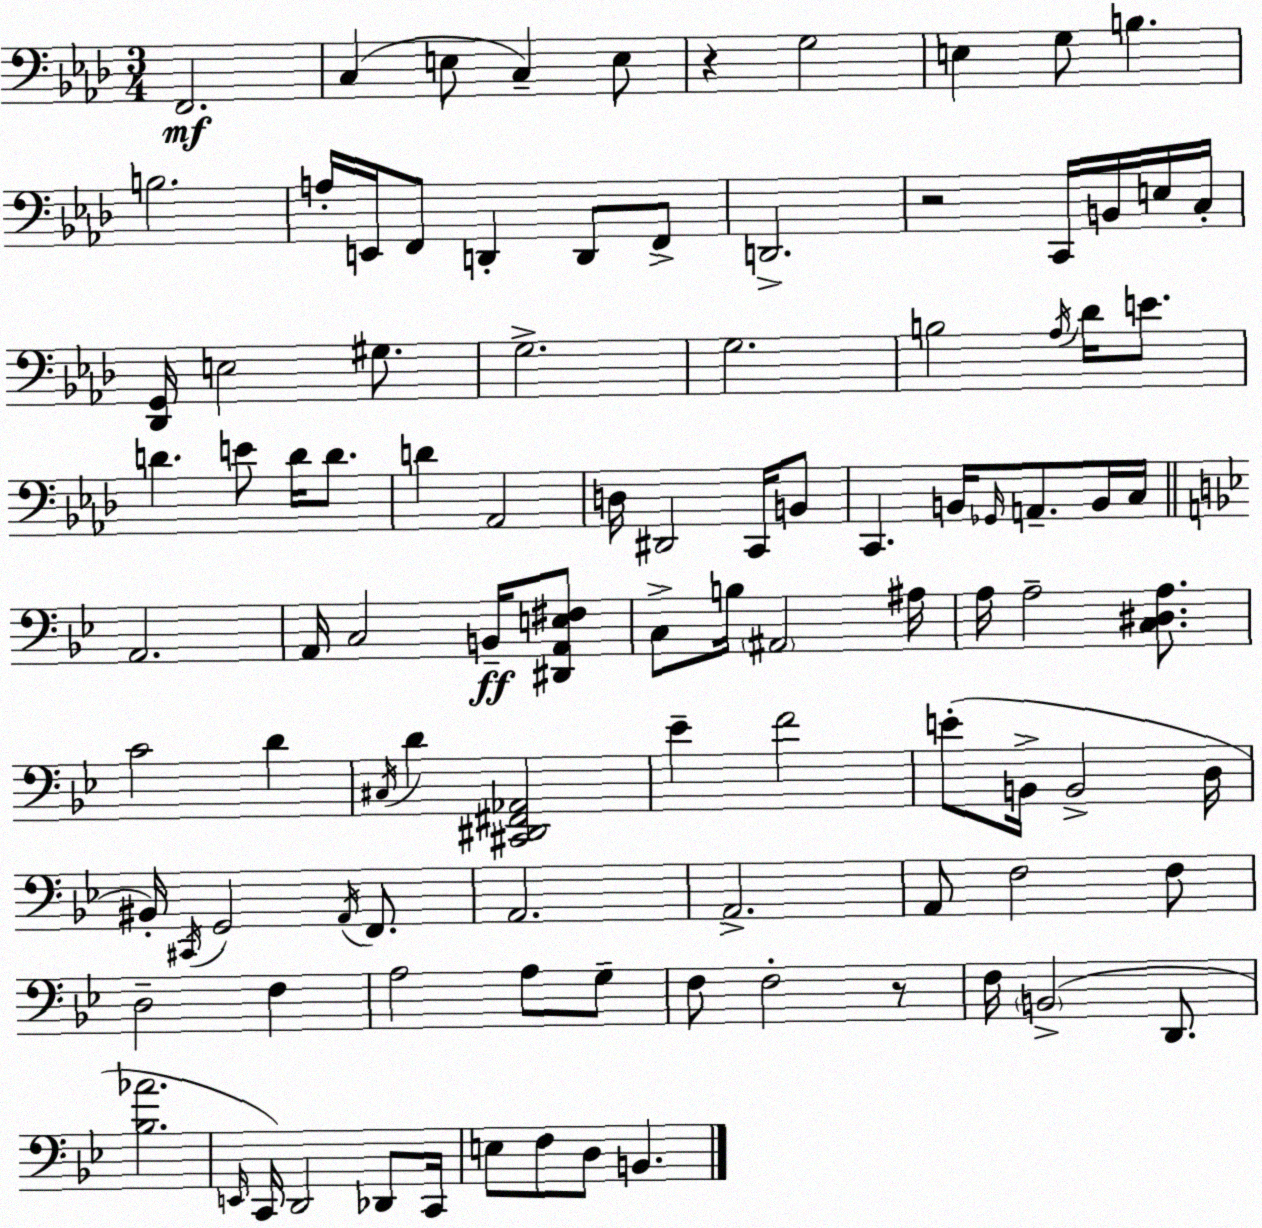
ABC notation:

X:1
T:
M:3/4
L:1/8
K:Fm clef=bass
!mf!F,,6 | (C,2 =E, !tenuto!C,2) =E, | z2 G,4 | =E,2 G, =B,3 |
=B,6 | .=A,/2 =E,,/2 F,, .=D,,2 =D,, !accent!F,, | !accent!=D,,6 | z4 C,,/2 =B,,/2 =E,/2 .C,/2 |
[D,,G,,]/2 =E,4 ^G,3/2 | !accent!G,6 | G,6 | =B,4 {/A,/2} D/2 =E3/2 |
=D3 =E =D/2 =D3/2 | =D2 A,,4 | =D,/2 ^D,,4 C,,/2 =B,, | C,,3 =B,,/2 {_G,,/2} !tenuto!=A,,3/2 =B,,/2 C,/2 ||
K:Gm clef=bass
A,,6 | A,,/2 C,4 !ff!!tenuto!=B,,/2 [^D,,A,,=E,^F,] | !accent!C, =B,/2 ^A,,4 ^A,/2 | A,/2 !tenuto!A,4 [C,^D,A,]3/2 |
C4 D2 | {/^C,/2} D2 [^C,,^D,,^F,,_A,,]4 | !tenuto!E2 F4 | (.=E !accent!=B,,/2 !accent!=B,,4 D,/2 |
.^B,,/2) {/^C,,/2} G,,4 {/A,,/2} F,,3/2 | A,,6 | !accent!A,,6 | A,, F,4 F, |
!tenuto!D,4 F,2 | A,4 A, !tenuto!G, | F, .F,4 z | F,/2 (!accent!=B,,4 D,,3/2 |
[B,_A]6 | {=E,,/2} C,,/2) D,,4 _D,, C,,/2 | =E, F, D, =B,,3 |]